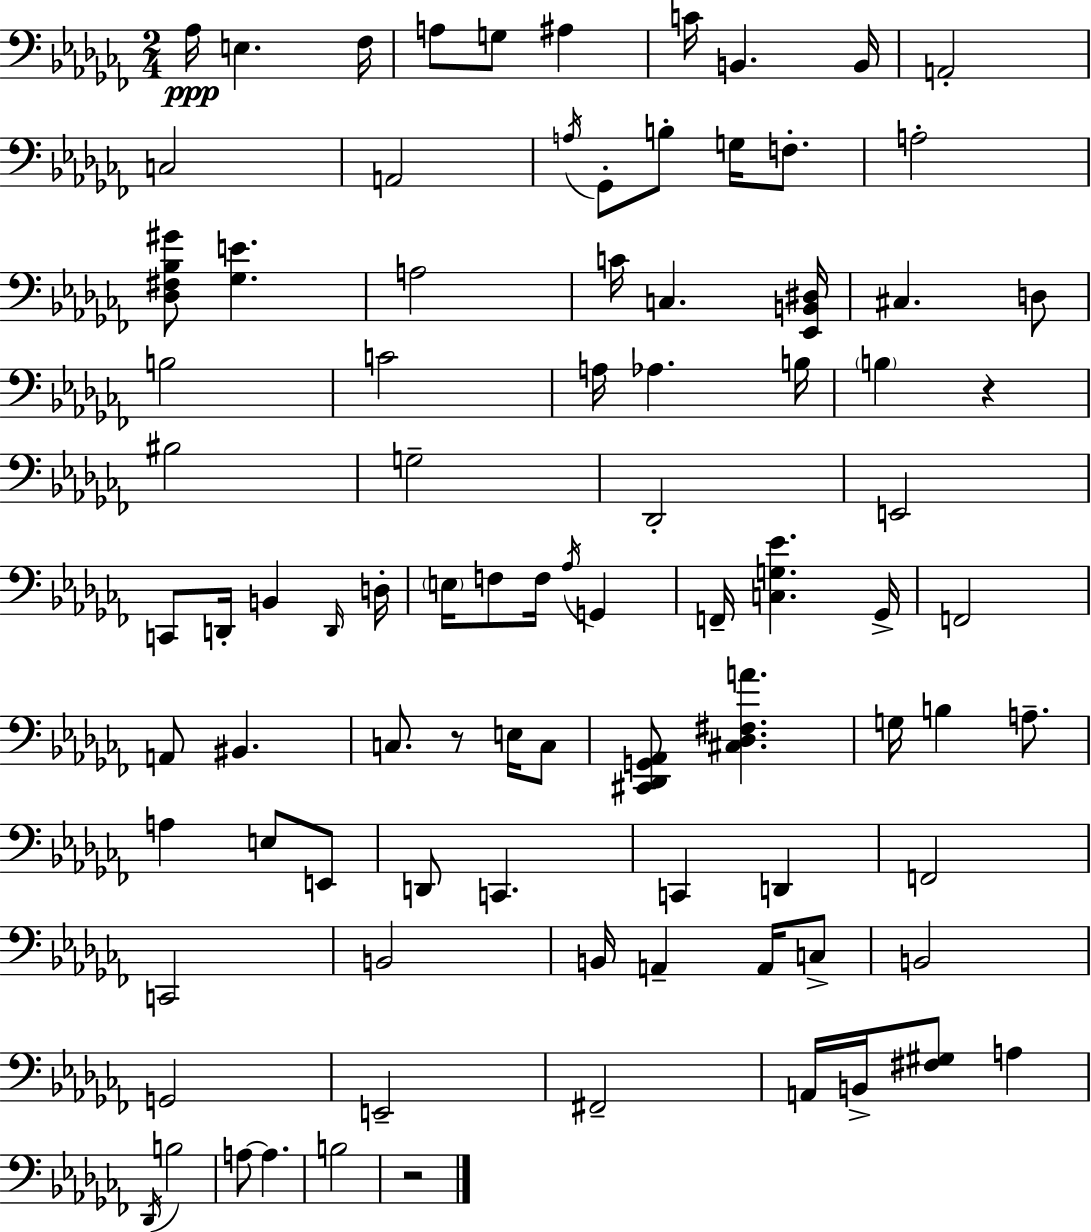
{
  \clef bass
  \numericTimeSignature
  \time 2/4
  \key aes \minor
  aes16\ppp e4. fes16 | a8 g8 ais4 | c'16 b,4. b,16 | a,2-. | \break c2 | a,2 | \acciaccatura { a16 } ges,8-. b8-. g16 f8.-. | a2-. | \break <des fis bes gis'>8 <ges e'>4. | a2 | c'16 c4. <ees, b, dis>16 | cis4. d8 | \break b2 | c'2 | a16 aes4. b16 | \parenthesize b4 r4 | \break bis2 | g2-- | des,2-. | e,2 | \break c,8 d,16-. b,4 \grace { d,16 } d16-. | \parenthesize e16 f8 f16 \acciaccatura { aes16 } g,4 | f,16-- <c g ees'>4. ges,16-> | f,2 | \break a,8 bis,4. | c8. r8 e16 c8 | <cis, des, g, aes,>8 <cis des fis a'>4. | g16 b4 a8.-- | \break a4 e8 e,8 | d,8 c,4. | c,4 d,4 | f,2 | \break c,2 | b,2 | b,16 a,4-- a,16 c8-> | b,2 | \break g,2 | e,2-- | fis,2-- | a,16 b,16-> <fis gis>8 a4 | \break \acciaccatura { des,16 } b2 | a8~ a4. | b2 | r2 | \break \bar "|."
}